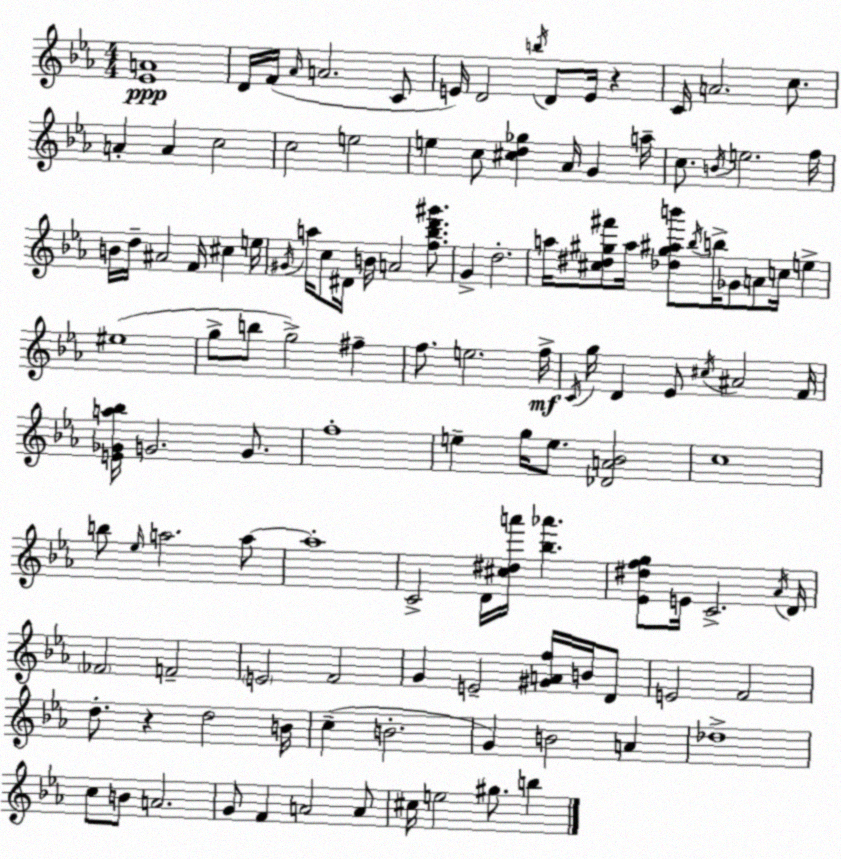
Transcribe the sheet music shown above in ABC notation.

X:1
T:
M:4/4
L:1/8
K:Cm
!ppp![E=A]8 | D/2 (F/2 {A/2} =A6 C | =E/2) D4 {/=b/2} D =E/2 z2 | C/2 =A6 c3/2 |
.=A2 =A2 c4 | c4 =e4 | =e2 c [^cd_g]2 A/2 =G2 !tenuto!=a/2 | c3/2 {/=B/2} =e6 f/2 |
=B/2 !tenuto!d/2 ^A4 F/2 ^c2 =e/2 | {/^G/2} =a/2 c ^D/2 =B/2 =A4 [f_b=d'^g']3/2 | !accent!G2 .d6 | =a/2 [^c^d^g^f'] =a/2 [_d^g^a=b'] {/_b/2} !accent!=b/2 _G =A =c/2 !accent!=e2 |
(^e8 | !accent!g =b !accent!g4) !tenuto!^f2 | f3/2 =e6 !mf!!accent!f/2 | {/C/2} g/2 D2 E {/^c/2} ^A4 F/2 |
[=E_G=ab]/2 =G6 =G3/2 | .f8 | !tenuto!=e2 g/2 =e3/2 [_D=AB]4 | c8 |
=b {e/2} =a6 =a- | .=a8 | !accent!C4 D/2 [^c^d=a']/2 [b_a']3 | [E^dfg] =E/2 !accent!C6 {/A/2} =D/2 |
_F4 !tenuto!=F4 | =E4 F4 | G2 !tenuto!=E4 [^G=Af]/2 =B/2 D | =E4 F4 |
.d3/2 z2 d4 =B/2 | (!tenuto!c2 .=B6 | G2) =B4 =A2 | !accent!_d8 |
c =B =A6 | G F2 =A4 =A | ^c/2 =e4 ^g3/2 =b2 |]